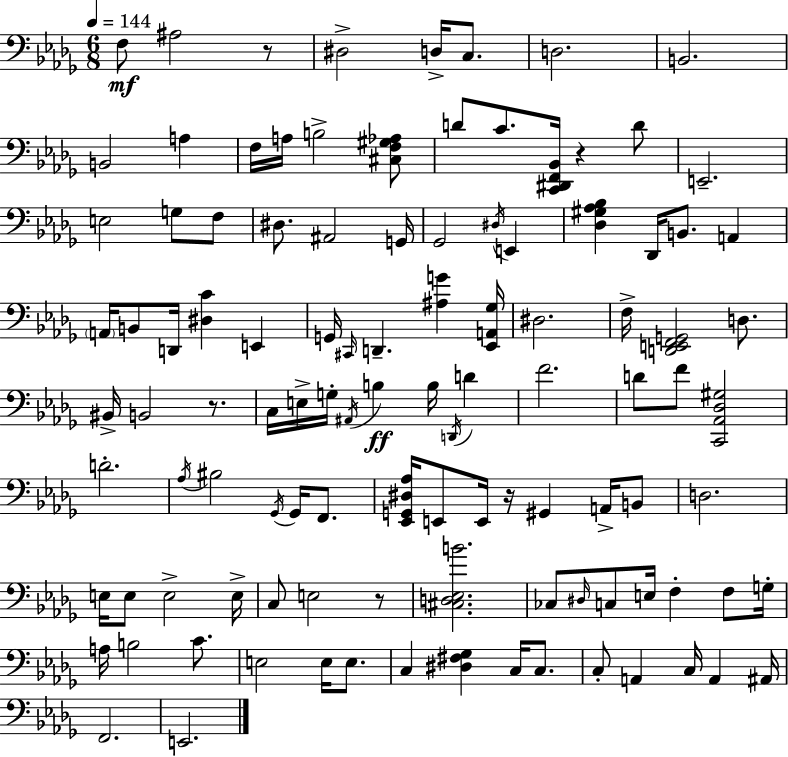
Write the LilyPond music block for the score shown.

{
  \clef bass
  \numericTimeSignature
  \time 6/8
  \key bes \minor
  \tempo 4 = 144
  f8\mf ais2 r8 | dis2-> d16-> c8. | d2. | b,2. | \break b,2 a4 | f16 a16 b2-> <cis f gis aes>8 | d'8 c'8. <c, dis, f, bes,>16 r4 d'8 | e,2.-- | \break e2 g8 f8 | dis8. ais,2 g,16 | ges,2 \acciaccatura { dis16 } e,4 | <des gis aes bes>4 des,16 b,8. a,4 | \break \parenthesize a,16 b,8 d,16 <dis c'>4 e,4 | g,16 \grace { cis,16 } d,4.-- <ais g'>4 <ees, a, ges>16 | dis2. | f16-> <d, e, f, g,>2 d8. | \break bis,16-> b,2 r8. | c16 e16-> g16-. \acciaccatura { ais,16 } b4\ff b16 \acciaccatura { d,16 } d'4 | f'2. | d'8 f'8 <c, aes, des gis>2 | \break d'2.-. | \acciaccatura { aes16 } bis2 \acciaccatura { ges,16 } ges,16 f,8. | <ees, g, dis aes>16 e,8 e,16 r16 gis,4 a,16-> b,8 | d2. | \break e16 e8 e2-> e16-> | c8 e2 r8 | <cis d ees b'>2. | ces8 \grace { dis16 } c8 e16 f4-. f8 g16-. | \break a16 b2 c'8. | e2 e16 e8. | c4 <dis fis ges>4 c16 c8. | c8-. a,4 c16 a,4 ais,16 | \break f,2. | e,2. | \bar "|."
}